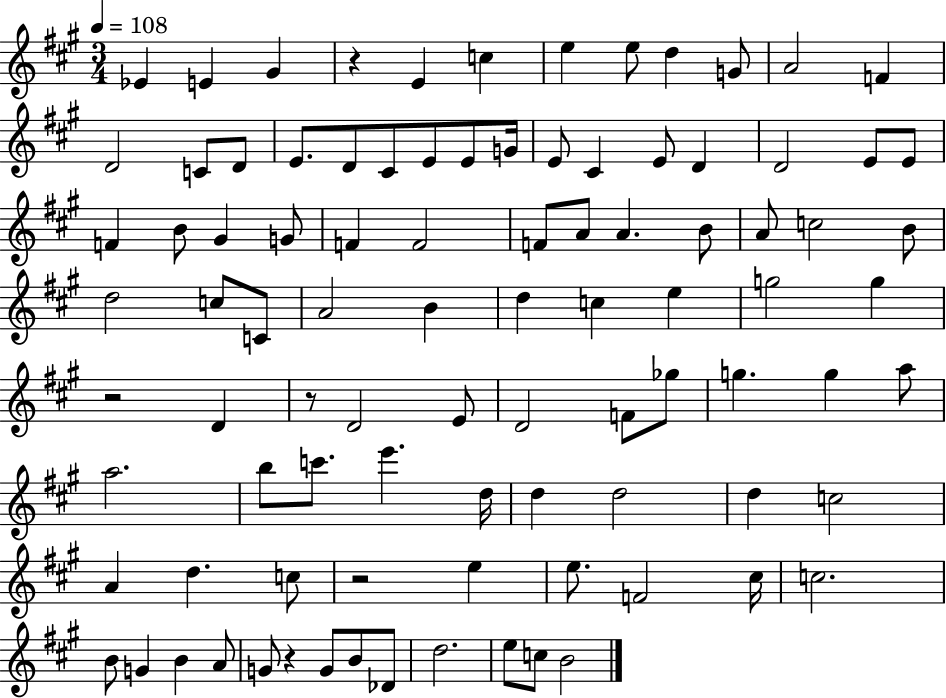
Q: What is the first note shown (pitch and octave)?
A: Eb4